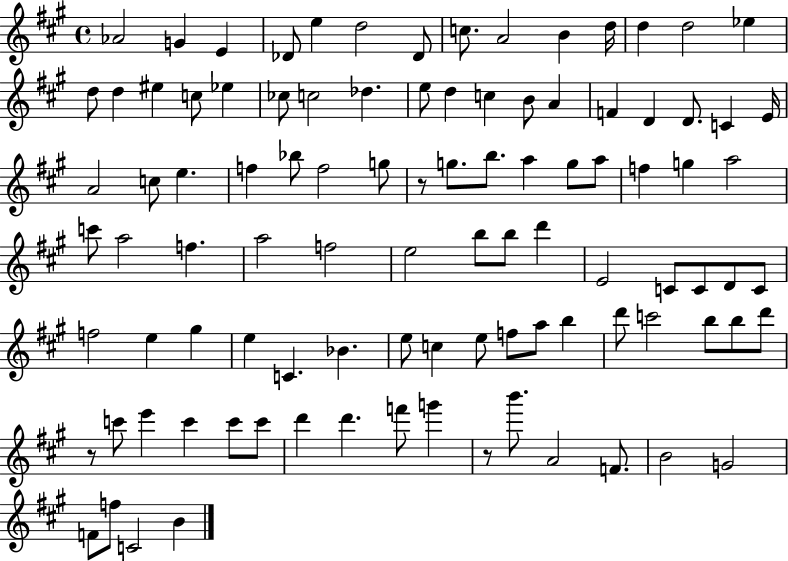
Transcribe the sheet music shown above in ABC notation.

X:1
T:
M:C
L:1/8
K:A
_A4 =G2 E2 | _D e2 =d4 _D | =c3/2 A4 B2 d/2 | d2 d4 _e2 |
d d2 ^e2 =c _e2 | _c =c4 _d3 | e d2 =c2 B A2 | =F2 D2 D3/2 =C2 E/2 |
A4 =c e3 | =f2 _b =f4 =g | z =g3/2 b3/2 a2 =g a | =f2 =g2 a4 |
=c' a4 =f3 | a4 =f4 | e4 b b d'2 | E4 =C =C D =C |
=f4 e2 g2 | e2 =C3 _B3 | e =c2 e =f a b2 | d' =c'4 b b d' |
z =c' e'2 =c'2 =c' =c' | d'2 d'3 =f' =g'2 | z b'3/2 A4 =F3/2 | B4 =G4 |
=F =f =C4 B2 |]